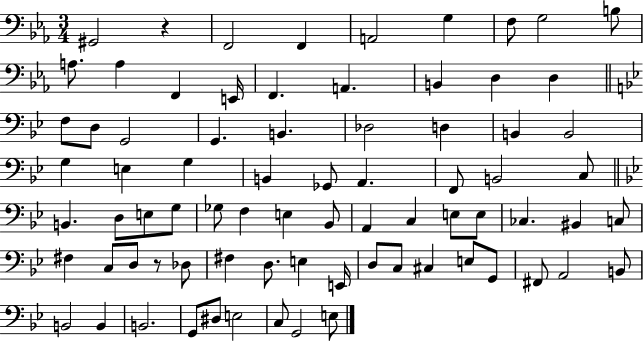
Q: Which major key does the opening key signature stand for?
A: Eb major